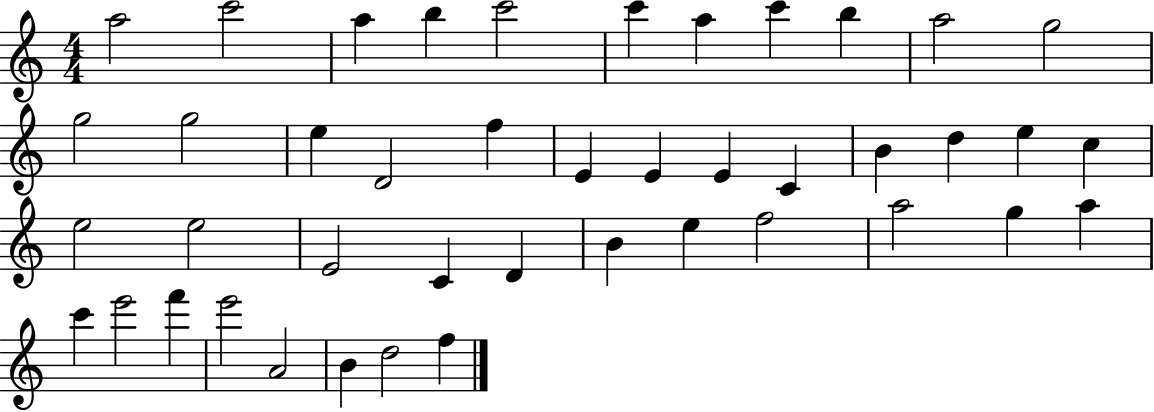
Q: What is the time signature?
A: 4/4